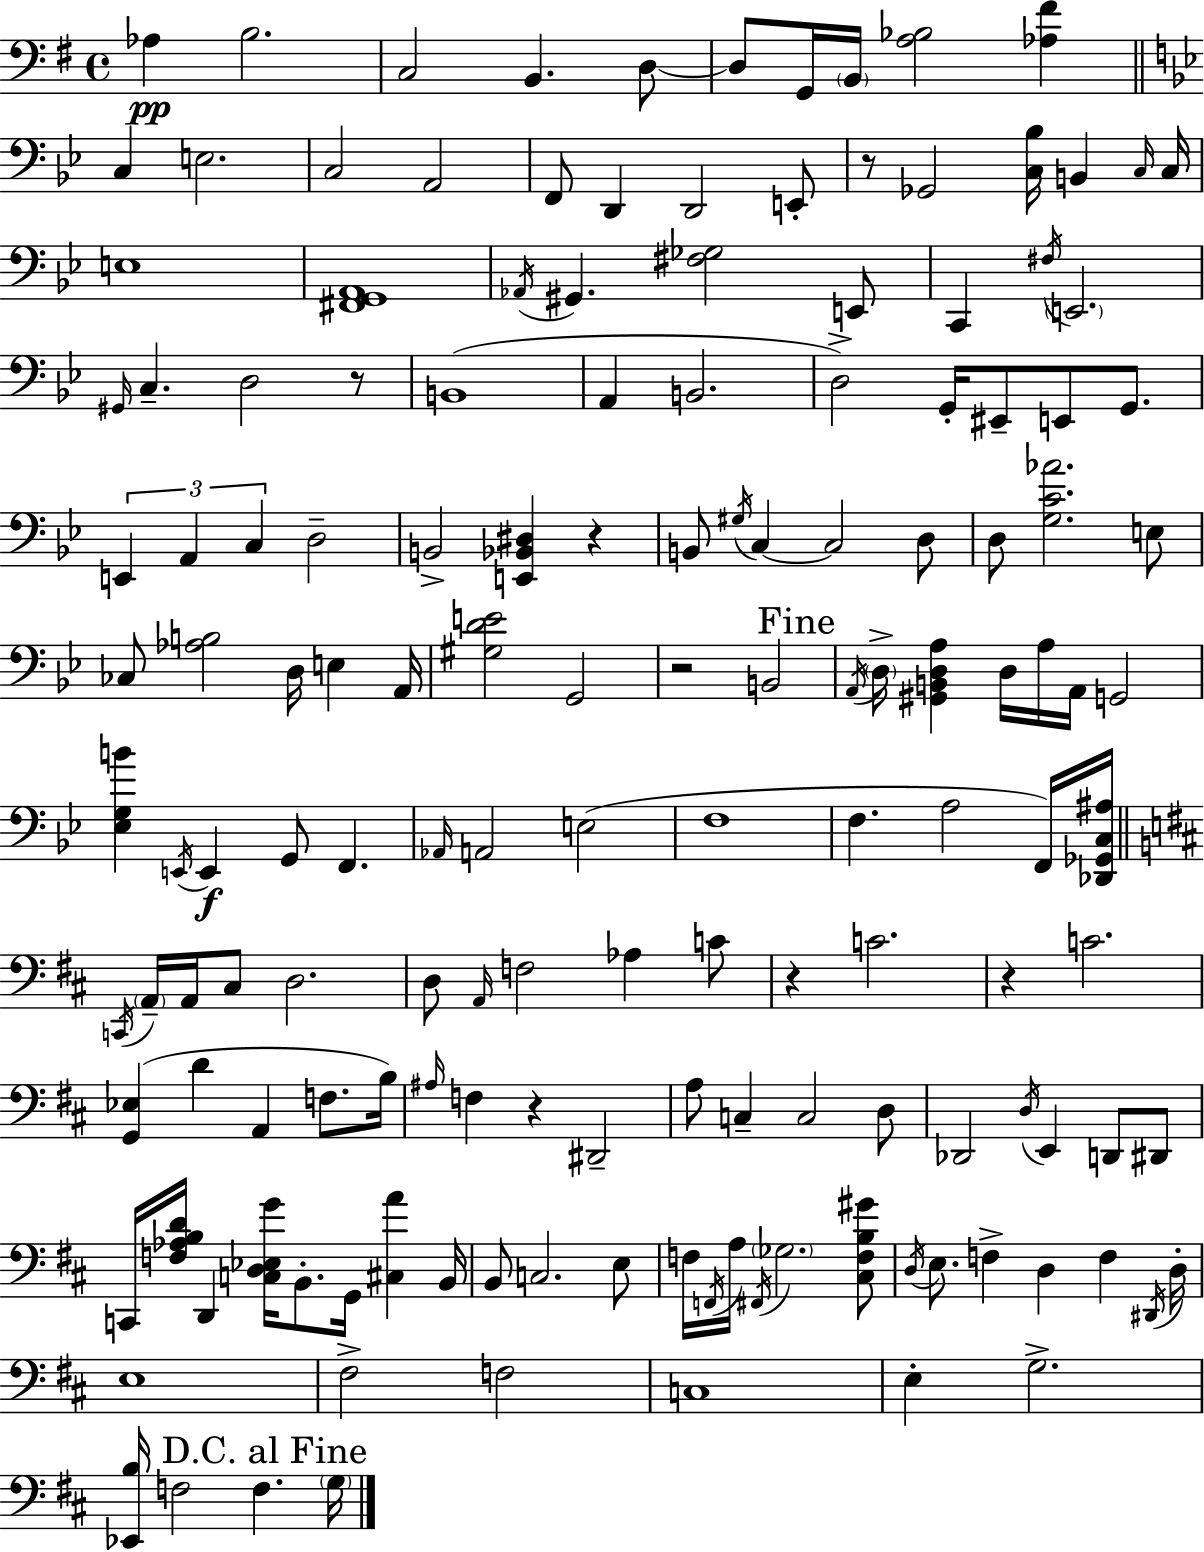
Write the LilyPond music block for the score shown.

{
  \clef bass
  \time 4/4
  \defaultTimeSignature
  \key g \major
  aes4\pp b2. | c2 b,4. d8~ | d8 g,16 \parenthesize b,16 <a bes>2 <aes fis'>4 | \bar "||" \break \key bes \major c4 e2. | c2 a,2 | f,8 d,4 d,2 e,8-. | r8 ges,2 <c bes>16 b,4 \grace { c16 } c16 | \break e1 | <fis, g, a,>1 | \acciaccatura { aes,16 } gis,4. <fis ges>2 e,8 | c,4 \acciaccatura { fis16 } \parenthesize e,2. | \break \grace { gis,16 } c4.-- d2 r8 | b,1( | a,4 b,2. | d2->) g,16-. eis,8-- e,8 g,8. | \break \tuplet 3/2 { e,4 a,4 c4 } d2-- | b,2-> <e, bes, dis>4 r4 | b,8 \acciaccatura { gis16 } c4~ c2 d8 | d8 <g c' aes'>2. e8 | \break ces8 <aes b>2 d16 e4 a,16 | <gis d' e'>2 g,2 | r2 b,2 | \once \override Score.RehearsalMark.break-visibility = #begin-of-line-invisible \once \override Score.RehearsalMark.self-alignment-X = #RIGHT \mark "Fine" \acciaccatura { a,16 } \parenthesize d16-> <gis, b, d a>4 d16 a16 a,16 g,2 | \break <ees g b'>4 \acciaccatura { e,16 }\f e,4 g,8 f,4. | \grace { aes,16 } a,2 e2( | f1 | f4. a2 f,16) <des, ges, c ais>16 | \break \bar "||" \break \key d \major \acciaccatura { c,16 } \parenthesize a,16-- a,16 cis8 d2. | d8 \grace { a,16 } f2 aes4 c'8 | r4 c'2. | r4 c'2. | \break <g, ees>4( d'4 a,4 f8. b16) | \grace { ais16 } f4 r4 dis,2-- | a8 c4-- c2 d8 | des,2 \acciaccatura { d16 } e,4 d,8 dis,8 | \break c,16 <f aes b d'>16 d,4 <c d ees g'>16 b,8.-. g,16 <cis a'>4 b,16 | b,8 c2. e8 | f16 \acciaccatura { f,16 } a16 \acciaccatura { fis,16 } \parenthesize ges2. <cis f b gis'>8 | \acciaccatura { d16 } e8. f4-> d4 f4 \acciaccatura { dis,16 } d16-. | \break e1 | fis2-> f2 | c1 | e4-. g2.-> | \break <ees, b>16 f2 f4. \parenthesize g16 | \once \override Score.RehearsalMark.break-visibility = #begin-of-line-invisible \once \override Score.RehearsalMark.self-alignment-X = #RIGHT \mark "D.C. al Fine" \bar "|."
}